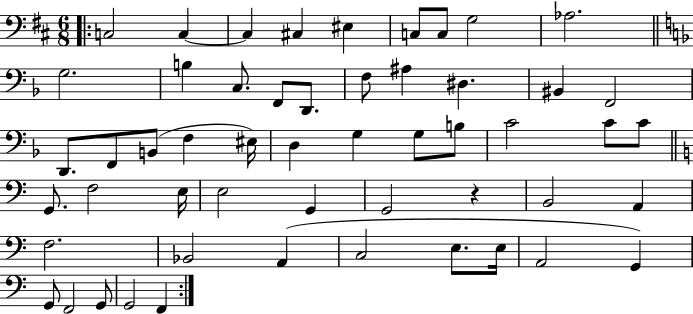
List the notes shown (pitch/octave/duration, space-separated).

C3/h C3/q C3/q C#3/q E#3/q C3/e C3/e G3/h Ab3/h. G3/h. B3/q C3/e. F2/e D2/e. F3/e A#3/q D#3/q. B#2/q F2/h D2/e. F2/e B2/e F3/q E#3/s D3/q G3/q G3/e B3/e C4/h C4/e C4/e G2/e. F3/h E3/s E3/h G2/q G2/h R/q B2/h A2/q F3/h. Bb2/h A2/q C3/h E3/e. E3/s A2/h G2/q G2/e F2/h G2/e G2/h F2/q